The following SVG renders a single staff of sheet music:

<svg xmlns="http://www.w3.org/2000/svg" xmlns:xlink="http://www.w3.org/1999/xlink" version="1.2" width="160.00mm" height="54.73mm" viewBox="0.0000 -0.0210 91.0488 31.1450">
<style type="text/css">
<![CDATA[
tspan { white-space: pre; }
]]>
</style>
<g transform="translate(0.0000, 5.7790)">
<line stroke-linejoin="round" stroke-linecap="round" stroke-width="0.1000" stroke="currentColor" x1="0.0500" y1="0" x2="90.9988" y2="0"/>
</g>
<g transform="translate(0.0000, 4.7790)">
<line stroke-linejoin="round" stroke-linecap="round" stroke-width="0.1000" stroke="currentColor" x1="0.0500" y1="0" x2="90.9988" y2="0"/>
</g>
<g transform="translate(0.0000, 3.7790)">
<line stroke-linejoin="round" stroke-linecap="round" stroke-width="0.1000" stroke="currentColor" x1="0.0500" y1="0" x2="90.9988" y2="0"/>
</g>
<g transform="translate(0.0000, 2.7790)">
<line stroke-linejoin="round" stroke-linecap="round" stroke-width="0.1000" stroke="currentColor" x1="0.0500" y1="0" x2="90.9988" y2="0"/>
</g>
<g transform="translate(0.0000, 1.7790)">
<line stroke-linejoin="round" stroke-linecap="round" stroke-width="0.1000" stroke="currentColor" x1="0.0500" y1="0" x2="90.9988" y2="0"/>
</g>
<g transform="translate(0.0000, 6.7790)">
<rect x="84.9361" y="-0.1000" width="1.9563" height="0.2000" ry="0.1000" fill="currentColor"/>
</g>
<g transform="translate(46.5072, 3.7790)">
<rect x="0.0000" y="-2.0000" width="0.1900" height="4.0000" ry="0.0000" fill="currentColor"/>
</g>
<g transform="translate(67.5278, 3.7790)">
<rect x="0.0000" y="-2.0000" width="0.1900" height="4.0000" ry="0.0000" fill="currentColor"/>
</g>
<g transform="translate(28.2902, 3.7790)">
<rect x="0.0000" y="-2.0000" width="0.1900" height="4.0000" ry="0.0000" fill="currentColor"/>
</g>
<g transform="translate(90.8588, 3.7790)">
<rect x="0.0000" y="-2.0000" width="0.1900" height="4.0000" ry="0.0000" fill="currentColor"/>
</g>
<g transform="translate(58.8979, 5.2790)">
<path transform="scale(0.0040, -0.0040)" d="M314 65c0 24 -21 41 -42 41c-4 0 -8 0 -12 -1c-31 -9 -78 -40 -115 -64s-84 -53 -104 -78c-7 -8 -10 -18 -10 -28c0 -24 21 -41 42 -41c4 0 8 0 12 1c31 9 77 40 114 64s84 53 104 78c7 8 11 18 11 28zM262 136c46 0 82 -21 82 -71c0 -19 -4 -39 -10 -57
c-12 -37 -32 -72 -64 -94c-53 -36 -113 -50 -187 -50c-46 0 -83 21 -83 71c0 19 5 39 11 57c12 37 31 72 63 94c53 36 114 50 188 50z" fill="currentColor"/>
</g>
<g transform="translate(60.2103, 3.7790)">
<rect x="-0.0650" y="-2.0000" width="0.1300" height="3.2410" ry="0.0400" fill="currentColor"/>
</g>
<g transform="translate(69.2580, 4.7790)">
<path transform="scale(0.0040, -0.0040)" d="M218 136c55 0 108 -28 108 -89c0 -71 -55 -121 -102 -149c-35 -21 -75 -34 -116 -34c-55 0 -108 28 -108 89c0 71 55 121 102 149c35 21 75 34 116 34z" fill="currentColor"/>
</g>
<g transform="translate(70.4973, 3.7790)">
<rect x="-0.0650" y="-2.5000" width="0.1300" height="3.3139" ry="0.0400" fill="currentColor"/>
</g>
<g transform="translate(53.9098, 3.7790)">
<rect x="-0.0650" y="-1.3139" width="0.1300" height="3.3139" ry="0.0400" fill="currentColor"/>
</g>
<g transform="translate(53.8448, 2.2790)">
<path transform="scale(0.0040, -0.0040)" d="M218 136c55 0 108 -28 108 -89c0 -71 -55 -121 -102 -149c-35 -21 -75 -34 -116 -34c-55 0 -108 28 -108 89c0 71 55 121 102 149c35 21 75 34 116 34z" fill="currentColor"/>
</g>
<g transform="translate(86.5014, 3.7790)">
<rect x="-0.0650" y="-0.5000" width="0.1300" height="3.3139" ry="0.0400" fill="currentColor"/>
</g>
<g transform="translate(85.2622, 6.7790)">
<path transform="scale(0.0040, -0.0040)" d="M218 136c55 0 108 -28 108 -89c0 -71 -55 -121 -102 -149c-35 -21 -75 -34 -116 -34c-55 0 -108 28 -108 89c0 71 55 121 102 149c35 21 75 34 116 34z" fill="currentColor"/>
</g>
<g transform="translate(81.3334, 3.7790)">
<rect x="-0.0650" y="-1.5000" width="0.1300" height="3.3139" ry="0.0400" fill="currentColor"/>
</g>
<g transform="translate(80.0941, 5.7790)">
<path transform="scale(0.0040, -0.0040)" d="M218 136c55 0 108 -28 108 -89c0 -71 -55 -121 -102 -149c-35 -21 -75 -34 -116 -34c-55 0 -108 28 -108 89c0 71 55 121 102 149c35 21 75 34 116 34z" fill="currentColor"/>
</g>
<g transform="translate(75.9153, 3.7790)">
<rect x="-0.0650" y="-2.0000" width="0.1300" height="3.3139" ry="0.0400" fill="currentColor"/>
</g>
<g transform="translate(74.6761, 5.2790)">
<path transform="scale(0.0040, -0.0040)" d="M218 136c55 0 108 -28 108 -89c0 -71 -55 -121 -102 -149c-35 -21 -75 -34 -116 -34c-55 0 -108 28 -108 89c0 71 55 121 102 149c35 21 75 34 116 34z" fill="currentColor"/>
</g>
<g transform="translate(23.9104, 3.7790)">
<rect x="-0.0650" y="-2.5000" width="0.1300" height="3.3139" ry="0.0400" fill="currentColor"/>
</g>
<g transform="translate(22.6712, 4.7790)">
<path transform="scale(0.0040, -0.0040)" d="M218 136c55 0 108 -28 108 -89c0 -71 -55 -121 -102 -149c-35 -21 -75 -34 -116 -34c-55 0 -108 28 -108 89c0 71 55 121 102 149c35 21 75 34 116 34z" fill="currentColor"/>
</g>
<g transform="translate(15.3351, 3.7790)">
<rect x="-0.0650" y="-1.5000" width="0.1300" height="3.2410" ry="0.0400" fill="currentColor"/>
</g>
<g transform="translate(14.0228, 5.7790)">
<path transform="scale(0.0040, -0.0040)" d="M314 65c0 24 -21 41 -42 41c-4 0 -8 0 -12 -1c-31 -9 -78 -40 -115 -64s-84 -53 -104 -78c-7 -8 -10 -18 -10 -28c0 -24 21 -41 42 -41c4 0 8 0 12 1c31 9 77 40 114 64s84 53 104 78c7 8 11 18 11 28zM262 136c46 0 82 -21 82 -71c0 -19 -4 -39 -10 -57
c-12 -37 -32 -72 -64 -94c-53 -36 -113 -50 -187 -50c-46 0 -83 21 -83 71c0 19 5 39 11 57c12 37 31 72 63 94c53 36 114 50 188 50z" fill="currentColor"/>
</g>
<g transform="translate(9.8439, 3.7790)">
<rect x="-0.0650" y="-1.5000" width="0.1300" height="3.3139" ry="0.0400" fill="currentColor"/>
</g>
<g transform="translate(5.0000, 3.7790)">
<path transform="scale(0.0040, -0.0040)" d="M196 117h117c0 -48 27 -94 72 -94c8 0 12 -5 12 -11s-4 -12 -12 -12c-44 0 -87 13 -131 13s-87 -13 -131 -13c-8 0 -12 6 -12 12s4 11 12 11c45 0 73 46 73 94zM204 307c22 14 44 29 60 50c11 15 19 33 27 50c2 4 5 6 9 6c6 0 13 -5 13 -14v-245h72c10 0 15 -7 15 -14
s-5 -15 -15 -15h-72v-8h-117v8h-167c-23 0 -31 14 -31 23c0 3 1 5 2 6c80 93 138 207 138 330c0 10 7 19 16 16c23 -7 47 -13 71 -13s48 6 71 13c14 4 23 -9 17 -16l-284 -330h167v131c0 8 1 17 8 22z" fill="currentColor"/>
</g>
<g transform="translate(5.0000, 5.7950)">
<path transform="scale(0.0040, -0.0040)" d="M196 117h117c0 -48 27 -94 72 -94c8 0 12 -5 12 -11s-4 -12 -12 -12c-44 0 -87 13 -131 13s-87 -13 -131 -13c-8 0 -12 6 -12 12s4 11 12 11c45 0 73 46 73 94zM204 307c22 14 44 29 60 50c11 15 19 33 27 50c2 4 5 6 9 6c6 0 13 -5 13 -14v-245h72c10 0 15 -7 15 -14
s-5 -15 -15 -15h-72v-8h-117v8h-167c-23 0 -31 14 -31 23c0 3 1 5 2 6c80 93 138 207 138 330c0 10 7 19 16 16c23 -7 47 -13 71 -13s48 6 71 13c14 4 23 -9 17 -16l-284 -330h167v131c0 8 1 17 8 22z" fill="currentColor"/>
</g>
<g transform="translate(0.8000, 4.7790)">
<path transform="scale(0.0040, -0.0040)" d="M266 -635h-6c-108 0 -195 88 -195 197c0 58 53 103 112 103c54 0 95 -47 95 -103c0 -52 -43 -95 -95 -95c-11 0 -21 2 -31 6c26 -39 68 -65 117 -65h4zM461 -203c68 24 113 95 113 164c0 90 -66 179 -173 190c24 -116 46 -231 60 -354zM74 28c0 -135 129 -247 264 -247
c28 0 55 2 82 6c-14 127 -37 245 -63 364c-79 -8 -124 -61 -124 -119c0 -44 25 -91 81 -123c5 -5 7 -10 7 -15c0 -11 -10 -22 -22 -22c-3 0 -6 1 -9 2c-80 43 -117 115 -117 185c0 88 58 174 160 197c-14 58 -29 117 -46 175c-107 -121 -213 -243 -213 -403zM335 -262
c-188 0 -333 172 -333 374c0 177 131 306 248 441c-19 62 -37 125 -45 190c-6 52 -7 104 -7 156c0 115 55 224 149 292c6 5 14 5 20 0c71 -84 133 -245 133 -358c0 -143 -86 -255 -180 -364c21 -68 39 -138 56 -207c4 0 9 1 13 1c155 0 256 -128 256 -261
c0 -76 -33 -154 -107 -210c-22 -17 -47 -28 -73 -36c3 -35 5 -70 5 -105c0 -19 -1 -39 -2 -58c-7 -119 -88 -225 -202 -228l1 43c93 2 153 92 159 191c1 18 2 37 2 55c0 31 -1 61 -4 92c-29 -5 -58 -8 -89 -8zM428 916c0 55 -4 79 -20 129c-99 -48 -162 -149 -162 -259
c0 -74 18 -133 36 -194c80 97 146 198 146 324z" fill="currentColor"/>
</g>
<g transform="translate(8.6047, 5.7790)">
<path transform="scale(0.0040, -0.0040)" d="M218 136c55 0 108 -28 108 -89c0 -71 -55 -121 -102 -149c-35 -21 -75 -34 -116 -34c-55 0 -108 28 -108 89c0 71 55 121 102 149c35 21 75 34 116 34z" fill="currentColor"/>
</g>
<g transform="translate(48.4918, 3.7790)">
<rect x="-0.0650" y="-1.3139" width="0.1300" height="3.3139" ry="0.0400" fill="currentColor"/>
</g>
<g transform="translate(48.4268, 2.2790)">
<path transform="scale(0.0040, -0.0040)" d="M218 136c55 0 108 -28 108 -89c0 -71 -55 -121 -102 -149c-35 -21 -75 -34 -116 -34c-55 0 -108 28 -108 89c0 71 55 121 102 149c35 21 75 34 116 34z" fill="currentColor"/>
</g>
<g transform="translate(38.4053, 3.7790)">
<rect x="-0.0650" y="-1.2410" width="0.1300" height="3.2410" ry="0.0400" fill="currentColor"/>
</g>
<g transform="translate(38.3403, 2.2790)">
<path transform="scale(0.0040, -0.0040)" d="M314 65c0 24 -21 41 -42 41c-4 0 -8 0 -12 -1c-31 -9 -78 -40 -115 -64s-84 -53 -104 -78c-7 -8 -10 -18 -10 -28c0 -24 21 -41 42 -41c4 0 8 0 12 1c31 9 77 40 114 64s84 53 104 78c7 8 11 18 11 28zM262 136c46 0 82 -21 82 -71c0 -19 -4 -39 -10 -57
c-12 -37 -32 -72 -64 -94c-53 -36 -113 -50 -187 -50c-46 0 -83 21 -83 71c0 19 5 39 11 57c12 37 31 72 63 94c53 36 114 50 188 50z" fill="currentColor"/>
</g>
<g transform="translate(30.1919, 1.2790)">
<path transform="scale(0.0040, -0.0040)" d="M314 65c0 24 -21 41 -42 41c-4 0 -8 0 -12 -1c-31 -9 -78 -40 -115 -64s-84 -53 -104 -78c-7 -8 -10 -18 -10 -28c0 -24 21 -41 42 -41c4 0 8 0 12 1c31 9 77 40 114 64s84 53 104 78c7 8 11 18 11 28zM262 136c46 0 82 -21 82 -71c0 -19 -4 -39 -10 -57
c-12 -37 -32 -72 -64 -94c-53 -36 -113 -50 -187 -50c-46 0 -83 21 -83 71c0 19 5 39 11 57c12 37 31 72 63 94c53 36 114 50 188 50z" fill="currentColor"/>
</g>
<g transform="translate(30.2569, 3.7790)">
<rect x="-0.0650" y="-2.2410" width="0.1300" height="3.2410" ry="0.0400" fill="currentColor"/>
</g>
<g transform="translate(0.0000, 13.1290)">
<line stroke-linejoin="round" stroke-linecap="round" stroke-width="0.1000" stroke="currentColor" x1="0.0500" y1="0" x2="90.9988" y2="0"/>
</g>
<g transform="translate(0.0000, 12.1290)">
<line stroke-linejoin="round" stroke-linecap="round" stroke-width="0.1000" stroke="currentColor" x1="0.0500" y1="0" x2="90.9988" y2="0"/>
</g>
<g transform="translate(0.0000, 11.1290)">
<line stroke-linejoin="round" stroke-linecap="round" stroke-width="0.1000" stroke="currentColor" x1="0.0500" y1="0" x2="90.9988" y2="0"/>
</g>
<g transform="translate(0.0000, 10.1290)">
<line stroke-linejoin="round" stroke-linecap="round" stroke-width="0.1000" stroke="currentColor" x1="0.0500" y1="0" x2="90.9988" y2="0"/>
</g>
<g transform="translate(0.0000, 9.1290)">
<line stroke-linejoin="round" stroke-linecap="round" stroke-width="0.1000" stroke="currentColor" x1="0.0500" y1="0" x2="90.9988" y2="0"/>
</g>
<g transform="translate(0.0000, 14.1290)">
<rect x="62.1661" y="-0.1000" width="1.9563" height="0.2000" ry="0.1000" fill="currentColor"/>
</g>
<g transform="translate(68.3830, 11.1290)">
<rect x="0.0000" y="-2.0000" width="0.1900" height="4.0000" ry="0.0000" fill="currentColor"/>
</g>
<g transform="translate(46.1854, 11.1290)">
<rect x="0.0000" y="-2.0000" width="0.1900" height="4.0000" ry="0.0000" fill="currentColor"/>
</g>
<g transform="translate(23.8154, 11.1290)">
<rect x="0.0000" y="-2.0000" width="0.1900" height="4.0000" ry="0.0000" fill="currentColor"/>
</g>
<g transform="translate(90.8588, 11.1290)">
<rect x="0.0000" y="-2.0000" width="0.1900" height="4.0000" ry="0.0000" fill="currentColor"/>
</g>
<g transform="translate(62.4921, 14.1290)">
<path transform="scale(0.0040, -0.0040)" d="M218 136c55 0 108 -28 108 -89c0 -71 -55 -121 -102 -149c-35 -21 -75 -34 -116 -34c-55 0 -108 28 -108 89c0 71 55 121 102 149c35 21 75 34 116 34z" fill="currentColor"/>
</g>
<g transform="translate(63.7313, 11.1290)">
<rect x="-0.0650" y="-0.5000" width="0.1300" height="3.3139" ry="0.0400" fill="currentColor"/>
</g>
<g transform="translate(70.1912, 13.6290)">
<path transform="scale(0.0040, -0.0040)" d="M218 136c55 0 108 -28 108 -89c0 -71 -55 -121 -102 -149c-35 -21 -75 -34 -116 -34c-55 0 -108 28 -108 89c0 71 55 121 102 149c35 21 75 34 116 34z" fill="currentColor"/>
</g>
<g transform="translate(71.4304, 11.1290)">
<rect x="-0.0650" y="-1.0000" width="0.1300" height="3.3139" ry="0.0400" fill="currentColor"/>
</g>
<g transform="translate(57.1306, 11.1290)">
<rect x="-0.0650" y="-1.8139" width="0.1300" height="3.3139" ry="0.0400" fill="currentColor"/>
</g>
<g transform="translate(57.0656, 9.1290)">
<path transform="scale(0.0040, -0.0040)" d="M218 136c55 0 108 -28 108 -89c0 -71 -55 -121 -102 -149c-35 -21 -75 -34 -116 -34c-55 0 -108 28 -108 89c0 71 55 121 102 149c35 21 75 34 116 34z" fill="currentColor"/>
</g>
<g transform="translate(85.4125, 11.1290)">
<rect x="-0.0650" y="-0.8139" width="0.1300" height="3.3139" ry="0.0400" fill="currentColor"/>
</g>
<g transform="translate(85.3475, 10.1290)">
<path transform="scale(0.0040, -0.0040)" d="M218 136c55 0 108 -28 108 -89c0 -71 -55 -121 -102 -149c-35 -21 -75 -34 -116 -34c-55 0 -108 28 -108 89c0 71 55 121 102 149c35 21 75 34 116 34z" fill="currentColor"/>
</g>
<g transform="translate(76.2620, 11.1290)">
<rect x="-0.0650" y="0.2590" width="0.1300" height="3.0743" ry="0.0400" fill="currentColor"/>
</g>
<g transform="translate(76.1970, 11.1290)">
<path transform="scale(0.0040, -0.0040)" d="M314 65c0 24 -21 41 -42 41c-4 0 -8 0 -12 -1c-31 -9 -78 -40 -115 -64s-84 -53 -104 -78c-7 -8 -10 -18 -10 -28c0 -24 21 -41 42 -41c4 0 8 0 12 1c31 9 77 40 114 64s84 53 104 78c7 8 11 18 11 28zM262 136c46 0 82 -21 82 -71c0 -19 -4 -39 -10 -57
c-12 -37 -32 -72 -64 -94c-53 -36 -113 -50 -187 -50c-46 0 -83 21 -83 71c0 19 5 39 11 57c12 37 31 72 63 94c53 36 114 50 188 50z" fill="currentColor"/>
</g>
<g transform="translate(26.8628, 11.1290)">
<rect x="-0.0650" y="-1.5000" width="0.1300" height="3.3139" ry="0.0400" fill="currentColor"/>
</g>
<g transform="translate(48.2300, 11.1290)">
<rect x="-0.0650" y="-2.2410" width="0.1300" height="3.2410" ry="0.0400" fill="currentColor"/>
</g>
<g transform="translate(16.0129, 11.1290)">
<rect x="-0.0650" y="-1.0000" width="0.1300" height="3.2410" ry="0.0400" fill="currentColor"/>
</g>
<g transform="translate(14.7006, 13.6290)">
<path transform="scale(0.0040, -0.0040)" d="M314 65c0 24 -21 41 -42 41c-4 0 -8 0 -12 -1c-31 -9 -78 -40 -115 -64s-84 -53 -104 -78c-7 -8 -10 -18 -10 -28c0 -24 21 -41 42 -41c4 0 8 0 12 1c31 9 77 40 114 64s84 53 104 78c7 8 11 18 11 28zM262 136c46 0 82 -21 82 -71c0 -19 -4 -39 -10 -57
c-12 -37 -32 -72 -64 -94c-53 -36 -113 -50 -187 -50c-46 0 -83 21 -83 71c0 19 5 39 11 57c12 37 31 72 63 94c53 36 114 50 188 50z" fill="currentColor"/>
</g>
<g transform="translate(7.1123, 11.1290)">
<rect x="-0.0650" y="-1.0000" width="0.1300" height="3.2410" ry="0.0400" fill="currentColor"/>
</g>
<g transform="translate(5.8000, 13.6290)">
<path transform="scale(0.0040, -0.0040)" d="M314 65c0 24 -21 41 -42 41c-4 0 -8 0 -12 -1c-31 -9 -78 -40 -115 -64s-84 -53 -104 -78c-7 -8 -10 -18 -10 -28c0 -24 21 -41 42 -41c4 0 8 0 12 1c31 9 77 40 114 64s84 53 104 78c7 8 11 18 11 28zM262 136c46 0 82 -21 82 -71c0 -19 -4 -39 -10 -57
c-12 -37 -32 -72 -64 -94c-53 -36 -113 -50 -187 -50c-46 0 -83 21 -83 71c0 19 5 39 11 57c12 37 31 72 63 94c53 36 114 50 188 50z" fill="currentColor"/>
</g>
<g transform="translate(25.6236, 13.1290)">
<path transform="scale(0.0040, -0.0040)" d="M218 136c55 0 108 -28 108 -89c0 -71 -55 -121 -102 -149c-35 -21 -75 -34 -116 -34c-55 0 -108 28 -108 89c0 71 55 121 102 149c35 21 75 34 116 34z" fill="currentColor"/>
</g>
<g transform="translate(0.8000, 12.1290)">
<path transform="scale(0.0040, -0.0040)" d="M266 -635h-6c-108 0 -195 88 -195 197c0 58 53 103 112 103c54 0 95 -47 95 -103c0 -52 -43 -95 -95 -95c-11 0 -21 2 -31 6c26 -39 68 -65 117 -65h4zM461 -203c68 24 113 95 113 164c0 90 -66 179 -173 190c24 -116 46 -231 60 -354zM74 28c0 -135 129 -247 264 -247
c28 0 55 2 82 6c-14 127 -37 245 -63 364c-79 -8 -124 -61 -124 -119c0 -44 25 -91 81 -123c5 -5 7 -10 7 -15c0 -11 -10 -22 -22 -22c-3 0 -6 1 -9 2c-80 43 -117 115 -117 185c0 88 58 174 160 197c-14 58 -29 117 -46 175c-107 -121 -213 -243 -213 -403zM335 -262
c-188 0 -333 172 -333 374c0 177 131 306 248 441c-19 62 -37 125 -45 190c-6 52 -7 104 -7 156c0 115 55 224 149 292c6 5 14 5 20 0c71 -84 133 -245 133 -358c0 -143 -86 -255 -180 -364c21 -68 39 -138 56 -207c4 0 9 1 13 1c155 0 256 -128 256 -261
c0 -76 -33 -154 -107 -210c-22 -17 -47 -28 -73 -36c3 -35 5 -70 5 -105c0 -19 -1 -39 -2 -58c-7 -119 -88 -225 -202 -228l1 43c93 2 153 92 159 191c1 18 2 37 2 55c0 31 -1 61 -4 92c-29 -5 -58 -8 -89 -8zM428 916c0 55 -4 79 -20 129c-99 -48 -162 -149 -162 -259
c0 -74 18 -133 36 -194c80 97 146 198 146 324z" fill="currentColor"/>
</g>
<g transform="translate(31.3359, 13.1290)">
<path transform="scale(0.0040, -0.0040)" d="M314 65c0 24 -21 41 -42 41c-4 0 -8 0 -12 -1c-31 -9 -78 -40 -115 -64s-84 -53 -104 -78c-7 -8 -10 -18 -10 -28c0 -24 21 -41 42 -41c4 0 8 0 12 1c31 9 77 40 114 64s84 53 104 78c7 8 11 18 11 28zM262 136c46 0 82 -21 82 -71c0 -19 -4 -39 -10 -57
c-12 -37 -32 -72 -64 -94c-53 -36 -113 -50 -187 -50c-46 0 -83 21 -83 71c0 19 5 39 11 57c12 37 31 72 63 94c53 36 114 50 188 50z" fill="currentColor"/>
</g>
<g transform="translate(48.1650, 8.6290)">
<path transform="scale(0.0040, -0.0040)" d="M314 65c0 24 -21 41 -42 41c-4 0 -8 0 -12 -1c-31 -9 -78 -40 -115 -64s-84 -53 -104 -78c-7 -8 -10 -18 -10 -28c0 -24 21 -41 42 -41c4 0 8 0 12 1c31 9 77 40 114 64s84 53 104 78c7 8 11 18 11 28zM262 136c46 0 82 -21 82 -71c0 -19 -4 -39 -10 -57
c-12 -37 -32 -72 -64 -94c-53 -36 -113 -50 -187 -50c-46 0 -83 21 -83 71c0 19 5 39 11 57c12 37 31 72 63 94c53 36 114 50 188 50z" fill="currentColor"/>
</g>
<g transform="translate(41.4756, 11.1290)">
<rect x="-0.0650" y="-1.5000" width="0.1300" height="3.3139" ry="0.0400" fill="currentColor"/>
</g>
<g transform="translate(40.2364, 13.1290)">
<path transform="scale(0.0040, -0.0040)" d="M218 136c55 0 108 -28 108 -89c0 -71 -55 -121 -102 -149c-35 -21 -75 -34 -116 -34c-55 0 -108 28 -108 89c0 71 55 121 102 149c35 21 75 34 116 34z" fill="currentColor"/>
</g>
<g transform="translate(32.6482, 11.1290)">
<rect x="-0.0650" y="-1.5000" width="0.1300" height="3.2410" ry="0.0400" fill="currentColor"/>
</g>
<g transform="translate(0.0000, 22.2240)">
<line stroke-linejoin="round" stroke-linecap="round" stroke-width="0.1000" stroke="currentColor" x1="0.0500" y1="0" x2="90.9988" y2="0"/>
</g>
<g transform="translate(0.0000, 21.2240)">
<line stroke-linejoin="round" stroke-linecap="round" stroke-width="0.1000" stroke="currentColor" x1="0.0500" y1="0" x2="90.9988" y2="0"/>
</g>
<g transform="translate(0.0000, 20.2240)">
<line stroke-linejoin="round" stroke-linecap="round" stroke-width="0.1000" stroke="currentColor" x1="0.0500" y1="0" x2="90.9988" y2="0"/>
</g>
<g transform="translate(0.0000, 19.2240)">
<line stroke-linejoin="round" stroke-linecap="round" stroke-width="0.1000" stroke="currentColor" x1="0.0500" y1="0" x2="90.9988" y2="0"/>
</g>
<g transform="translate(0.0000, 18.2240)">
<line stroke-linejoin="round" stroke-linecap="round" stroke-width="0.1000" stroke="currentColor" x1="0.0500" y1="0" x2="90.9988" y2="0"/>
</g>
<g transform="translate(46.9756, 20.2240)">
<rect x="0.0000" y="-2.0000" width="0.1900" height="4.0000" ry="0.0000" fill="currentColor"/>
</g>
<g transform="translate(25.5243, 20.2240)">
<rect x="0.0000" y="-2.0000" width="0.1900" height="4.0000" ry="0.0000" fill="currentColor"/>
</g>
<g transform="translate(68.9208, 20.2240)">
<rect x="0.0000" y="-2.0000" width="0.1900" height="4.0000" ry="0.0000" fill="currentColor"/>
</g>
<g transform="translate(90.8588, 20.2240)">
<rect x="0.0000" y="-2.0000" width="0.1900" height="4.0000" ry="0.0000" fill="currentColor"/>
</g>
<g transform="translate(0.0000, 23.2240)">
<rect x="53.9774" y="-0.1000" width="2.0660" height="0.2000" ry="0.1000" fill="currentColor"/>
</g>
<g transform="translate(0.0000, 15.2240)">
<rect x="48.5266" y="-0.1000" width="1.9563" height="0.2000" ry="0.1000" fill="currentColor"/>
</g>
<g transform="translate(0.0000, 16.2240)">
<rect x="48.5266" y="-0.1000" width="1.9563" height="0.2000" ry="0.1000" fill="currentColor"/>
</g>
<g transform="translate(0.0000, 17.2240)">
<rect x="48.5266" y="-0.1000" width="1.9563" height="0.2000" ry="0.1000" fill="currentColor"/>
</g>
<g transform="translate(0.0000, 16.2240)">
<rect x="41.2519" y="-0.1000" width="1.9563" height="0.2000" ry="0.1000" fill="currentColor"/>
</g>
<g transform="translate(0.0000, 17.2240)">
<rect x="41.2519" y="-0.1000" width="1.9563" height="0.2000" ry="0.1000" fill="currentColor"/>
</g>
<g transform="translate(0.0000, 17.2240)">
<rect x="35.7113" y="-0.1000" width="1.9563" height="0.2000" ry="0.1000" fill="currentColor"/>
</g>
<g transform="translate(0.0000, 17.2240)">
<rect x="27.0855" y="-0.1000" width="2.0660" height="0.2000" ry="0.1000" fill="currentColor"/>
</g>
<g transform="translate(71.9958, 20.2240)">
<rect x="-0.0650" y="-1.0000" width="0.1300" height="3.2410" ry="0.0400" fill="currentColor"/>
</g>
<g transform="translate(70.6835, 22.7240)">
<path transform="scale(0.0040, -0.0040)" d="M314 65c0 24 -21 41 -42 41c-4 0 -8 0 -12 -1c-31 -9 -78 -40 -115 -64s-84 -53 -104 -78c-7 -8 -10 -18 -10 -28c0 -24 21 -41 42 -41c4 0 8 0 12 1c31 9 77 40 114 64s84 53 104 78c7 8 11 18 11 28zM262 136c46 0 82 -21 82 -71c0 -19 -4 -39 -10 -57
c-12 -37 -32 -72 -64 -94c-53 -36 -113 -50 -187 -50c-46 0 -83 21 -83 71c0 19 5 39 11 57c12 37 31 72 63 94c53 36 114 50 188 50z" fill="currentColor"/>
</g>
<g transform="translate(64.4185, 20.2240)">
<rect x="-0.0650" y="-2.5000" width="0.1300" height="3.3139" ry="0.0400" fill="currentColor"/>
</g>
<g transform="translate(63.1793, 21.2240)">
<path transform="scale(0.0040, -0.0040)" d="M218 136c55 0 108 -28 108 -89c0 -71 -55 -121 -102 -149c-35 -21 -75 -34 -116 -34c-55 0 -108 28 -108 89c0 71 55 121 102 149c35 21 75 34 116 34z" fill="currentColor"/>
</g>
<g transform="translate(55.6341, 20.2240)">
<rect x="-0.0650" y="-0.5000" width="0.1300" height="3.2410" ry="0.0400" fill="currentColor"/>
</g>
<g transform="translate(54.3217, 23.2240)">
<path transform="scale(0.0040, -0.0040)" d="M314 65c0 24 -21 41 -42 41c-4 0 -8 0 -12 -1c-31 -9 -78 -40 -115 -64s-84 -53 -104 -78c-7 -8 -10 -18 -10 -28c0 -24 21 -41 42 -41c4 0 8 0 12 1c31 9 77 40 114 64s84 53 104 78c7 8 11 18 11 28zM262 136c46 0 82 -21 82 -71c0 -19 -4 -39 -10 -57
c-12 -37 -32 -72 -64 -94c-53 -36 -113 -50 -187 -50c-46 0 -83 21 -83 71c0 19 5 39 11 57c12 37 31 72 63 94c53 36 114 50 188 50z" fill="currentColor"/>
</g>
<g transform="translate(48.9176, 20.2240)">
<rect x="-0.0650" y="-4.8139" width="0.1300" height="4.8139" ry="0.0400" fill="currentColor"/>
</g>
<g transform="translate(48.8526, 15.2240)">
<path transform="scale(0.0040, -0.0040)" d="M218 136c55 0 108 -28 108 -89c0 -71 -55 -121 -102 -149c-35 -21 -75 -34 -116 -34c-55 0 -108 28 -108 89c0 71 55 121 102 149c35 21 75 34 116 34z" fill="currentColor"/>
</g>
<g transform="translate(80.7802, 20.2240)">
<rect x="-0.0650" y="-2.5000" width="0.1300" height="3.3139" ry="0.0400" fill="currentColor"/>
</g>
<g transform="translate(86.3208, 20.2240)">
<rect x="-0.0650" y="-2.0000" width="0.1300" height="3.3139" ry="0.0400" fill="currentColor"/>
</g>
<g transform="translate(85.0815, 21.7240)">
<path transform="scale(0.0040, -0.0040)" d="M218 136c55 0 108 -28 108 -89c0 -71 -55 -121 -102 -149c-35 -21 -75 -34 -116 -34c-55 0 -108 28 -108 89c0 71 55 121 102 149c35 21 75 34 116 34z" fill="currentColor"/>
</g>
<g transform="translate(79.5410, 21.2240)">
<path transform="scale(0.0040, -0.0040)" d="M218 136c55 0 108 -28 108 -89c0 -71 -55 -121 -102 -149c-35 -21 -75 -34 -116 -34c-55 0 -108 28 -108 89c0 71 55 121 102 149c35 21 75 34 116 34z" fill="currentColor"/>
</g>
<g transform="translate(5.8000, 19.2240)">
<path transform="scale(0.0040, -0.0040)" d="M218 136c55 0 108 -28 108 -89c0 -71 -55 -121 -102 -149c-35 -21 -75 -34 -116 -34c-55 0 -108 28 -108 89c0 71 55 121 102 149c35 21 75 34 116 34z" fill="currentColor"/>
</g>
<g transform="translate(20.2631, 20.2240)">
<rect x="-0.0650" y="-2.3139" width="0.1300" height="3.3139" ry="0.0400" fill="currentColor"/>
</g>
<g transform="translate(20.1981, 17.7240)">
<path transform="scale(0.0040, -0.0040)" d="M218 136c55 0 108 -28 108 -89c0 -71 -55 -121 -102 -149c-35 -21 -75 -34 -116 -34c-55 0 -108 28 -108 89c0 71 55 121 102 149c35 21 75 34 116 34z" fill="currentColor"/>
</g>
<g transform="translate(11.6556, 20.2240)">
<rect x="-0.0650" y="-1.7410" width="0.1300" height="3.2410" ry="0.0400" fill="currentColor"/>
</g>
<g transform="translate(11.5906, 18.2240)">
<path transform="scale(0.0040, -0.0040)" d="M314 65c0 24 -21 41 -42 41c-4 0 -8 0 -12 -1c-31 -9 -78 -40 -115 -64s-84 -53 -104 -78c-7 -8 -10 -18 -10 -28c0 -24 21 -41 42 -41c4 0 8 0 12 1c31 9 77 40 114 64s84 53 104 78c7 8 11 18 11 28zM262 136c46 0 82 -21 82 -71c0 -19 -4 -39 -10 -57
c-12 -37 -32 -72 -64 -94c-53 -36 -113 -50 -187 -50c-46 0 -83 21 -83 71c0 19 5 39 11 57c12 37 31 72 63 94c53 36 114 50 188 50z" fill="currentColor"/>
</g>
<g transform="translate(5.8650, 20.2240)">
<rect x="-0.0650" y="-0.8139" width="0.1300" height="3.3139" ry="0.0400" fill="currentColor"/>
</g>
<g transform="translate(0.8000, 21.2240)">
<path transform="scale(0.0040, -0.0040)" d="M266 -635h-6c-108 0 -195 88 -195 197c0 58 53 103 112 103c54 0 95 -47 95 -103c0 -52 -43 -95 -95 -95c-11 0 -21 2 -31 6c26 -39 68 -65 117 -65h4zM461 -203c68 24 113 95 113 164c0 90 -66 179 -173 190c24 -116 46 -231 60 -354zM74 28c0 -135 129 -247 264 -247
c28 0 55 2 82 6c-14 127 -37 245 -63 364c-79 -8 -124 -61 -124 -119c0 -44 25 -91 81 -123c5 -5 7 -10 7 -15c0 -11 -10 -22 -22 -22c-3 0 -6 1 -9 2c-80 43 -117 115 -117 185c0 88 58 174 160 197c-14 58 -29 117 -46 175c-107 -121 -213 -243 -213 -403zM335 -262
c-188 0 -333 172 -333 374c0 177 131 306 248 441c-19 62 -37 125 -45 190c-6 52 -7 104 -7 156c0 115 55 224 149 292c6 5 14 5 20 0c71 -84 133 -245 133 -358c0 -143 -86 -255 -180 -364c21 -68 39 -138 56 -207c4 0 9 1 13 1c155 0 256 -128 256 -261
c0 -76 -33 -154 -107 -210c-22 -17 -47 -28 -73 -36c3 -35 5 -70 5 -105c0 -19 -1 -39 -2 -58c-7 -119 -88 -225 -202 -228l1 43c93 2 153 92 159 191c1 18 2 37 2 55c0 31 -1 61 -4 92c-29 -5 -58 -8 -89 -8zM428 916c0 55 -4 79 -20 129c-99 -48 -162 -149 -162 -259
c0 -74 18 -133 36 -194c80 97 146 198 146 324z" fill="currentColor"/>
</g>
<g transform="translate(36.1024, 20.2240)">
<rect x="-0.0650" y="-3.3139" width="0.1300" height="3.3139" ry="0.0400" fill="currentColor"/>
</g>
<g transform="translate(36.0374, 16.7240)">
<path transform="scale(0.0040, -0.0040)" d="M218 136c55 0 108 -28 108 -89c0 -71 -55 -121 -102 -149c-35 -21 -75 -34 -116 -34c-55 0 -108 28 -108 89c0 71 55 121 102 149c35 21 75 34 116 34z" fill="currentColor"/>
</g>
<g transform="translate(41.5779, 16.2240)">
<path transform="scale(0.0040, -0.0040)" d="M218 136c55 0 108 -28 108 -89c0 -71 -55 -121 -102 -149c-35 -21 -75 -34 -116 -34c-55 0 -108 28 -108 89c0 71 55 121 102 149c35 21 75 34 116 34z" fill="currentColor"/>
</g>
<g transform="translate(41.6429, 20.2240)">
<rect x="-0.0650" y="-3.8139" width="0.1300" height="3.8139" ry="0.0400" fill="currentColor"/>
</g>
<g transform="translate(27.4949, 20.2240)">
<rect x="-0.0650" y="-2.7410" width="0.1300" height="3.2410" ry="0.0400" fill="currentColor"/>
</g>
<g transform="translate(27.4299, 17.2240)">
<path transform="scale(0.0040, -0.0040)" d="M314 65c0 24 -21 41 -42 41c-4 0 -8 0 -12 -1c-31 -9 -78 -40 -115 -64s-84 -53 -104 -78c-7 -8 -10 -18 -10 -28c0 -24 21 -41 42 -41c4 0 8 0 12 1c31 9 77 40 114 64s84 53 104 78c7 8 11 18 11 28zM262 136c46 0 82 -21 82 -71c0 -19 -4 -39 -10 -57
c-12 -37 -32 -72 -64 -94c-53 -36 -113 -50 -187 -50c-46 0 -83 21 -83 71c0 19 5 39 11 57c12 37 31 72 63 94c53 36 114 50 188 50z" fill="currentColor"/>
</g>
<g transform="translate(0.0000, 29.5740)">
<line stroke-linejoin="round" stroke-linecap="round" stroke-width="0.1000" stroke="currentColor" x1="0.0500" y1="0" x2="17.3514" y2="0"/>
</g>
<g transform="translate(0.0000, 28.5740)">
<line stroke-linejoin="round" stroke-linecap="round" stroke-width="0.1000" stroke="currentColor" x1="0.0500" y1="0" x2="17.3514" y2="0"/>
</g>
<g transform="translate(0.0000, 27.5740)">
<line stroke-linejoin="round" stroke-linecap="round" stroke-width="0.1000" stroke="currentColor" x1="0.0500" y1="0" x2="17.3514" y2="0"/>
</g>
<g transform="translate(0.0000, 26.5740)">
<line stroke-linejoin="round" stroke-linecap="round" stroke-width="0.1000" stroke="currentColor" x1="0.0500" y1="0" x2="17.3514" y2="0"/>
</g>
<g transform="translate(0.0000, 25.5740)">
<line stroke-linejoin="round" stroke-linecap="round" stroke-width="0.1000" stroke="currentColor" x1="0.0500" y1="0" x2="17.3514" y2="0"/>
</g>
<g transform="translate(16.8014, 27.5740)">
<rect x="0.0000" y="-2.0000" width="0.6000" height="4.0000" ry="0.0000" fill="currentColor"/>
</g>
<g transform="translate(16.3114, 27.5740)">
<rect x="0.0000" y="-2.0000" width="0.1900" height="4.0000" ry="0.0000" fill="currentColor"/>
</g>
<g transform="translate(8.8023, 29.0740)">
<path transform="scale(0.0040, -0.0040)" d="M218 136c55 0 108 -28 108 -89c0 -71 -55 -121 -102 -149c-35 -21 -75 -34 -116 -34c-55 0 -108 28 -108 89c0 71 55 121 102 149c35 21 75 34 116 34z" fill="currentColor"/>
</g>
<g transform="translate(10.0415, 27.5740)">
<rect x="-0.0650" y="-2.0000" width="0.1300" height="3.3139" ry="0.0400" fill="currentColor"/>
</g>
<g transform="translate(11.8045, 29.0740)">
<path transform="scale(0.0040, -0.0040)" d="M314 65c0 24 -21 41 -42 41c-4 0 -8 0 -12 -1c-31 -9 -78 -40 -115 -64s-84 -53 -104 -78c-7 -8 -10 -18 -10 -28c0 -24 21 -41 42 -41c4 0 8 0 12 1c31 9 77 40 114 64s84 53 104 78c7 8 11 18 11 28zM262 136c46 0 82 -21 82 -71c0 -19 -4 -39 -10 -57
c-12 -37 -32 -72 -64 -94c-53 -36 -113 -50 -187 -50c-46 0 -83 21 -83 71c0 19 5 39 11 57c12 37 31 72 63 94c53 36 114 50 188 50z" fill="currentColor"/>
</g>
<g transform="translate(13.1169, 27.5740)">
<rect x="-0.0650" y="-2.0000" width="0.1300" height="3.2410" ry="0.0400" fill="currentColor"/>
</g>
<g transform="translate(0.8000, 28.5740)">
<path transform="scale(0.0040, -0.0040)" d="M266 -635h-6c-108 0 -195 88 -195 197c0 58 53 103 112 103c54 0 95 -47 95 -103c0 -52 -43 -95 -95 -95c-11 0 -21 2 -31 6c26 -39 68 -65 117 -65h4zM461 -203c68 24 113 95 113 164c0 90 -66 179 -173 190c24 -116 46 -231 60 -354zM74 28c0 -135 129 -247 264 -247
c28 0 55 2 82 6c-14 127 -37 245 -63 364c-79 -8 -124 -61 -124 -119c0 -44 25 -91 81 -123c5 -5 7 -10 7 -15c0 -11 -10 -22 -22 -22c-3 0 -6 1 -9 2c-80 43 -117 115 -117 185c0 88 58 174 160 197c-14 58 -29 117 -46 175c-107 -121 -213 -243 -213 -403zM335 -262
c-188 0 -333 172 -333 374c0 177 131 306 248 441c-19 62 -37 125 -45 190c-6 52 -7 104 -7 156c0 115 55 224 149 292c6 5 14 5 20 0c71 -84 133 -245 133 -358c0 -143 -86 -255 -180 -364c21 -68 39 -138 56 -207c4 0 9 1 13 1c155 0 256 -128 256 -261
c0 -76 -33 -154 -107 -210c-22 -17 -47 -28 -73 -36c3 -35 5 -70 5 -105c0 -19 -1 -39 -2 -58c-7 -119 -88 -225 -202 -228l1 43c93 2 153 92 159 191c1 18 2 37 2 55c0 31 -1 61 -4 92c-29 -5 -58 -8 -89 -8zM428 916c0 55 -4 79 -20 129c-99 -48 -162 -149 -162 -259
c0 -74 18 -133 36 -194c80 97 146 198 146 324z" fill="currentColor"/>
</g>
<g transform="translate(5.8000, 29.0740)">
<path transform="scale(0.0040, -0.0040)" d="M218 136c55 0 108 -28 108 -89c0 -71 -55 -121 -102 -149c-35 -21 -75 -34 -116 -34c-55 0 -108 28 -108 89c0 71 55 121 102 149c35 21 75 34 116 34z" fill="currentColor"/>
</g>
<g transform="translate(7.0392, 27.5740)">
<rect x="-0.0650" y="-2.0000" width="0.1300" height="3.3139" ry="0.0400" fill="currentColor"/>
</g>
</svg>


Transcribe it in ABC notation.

X:1
T:
M:4/4
L:1/8
K:C
E2 E4 G2 | g4 e4 | e2 e2 F4 | G2 F2 E2 C2 |
D4 D4 | E2 E4 E2 | g4 f2 C2 | D2 B4 d2 |
d2 f4 g2 | a4 b2 c'2 | e'2 C4 G2 | D4 G2 F2 |
F2 F2 F4 |]